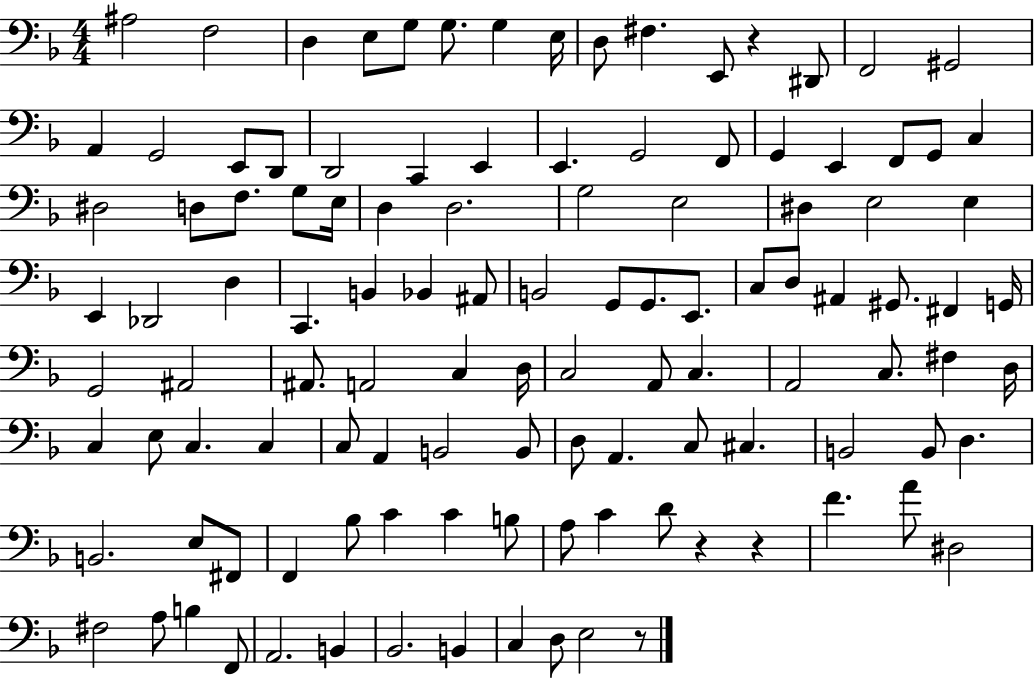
{
  \clef bass
  \numericTimeSignature
  \time 4/4
  \key f \major
  ais2 f2 | d4 e8 g8 g8. g4 e16 | d8 fis4. e,8 r4 dis,8 | f,2 gis,2 | \break a,4 g,2 e,8 d,8 | d,2 c,4 e,4 | e,4. g,2 f,8 | g,4 e,4 f,8 g,8 c4 | \break dis2 d8 f8. g8 e16 | d4 d2. | g2 e2 | dis4 e2 e4 | \break e,4 des,2 d4 | c,4. b,4 bes,4 ais,8 | b,2 g,8 g,8. e,8. | c8 d8 ais,4 gis,8. fis,4 g,16 | \break g,2 ais,2 | ais,8. a,2 c4 d16 | c2 a,8 c4. | a,2 c8. fis4 d16 | \break c4 e8 c4. c4 | c8 a,4 b,2 b,8 | d8 a,4. c8 cis4. | b,2 b,8 d4. | \break b,2. e8 fis,8 | f,4 bes8 c'4 c'4 b8 | a8 c'4 d'8 r4 r4 | f'4. a'8 dis2 | \break fis2 a8 b4 f,8 | a,2. b,4 | bes,2. b,4 | c4 d8 e2 r8 | \break \bar "|."
}